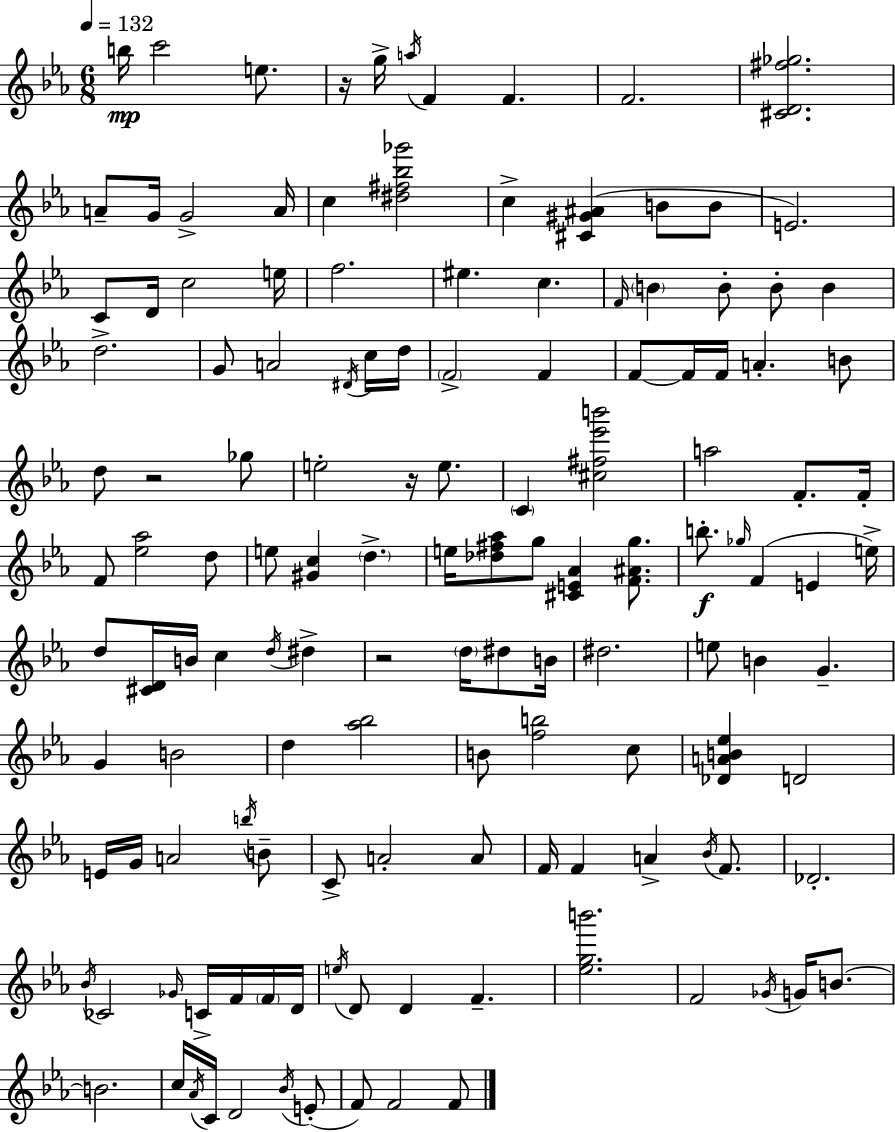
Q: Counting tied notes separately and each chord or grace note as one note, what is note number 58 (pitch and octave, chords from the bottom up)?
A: E5